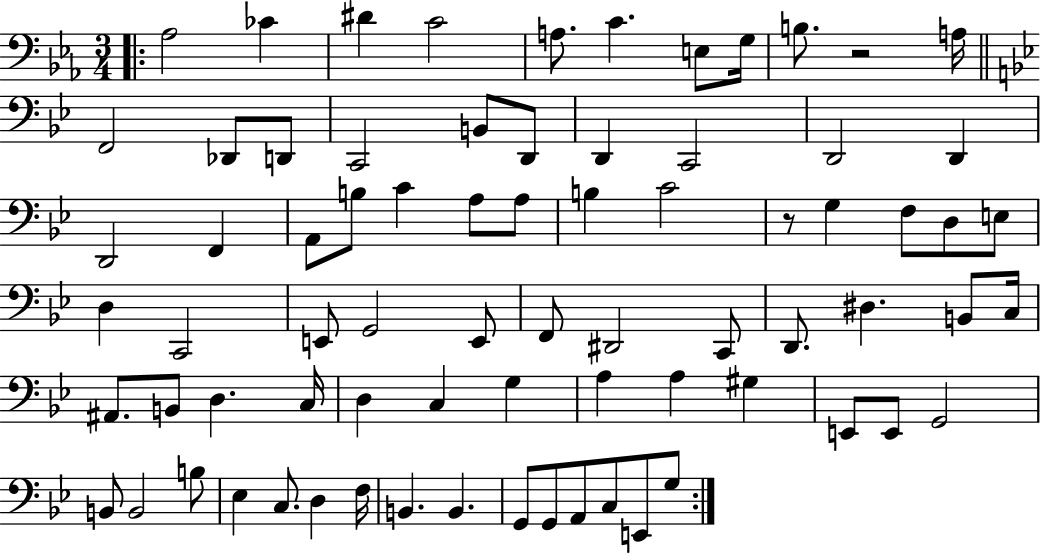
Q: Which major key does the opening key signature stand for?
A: Eb major